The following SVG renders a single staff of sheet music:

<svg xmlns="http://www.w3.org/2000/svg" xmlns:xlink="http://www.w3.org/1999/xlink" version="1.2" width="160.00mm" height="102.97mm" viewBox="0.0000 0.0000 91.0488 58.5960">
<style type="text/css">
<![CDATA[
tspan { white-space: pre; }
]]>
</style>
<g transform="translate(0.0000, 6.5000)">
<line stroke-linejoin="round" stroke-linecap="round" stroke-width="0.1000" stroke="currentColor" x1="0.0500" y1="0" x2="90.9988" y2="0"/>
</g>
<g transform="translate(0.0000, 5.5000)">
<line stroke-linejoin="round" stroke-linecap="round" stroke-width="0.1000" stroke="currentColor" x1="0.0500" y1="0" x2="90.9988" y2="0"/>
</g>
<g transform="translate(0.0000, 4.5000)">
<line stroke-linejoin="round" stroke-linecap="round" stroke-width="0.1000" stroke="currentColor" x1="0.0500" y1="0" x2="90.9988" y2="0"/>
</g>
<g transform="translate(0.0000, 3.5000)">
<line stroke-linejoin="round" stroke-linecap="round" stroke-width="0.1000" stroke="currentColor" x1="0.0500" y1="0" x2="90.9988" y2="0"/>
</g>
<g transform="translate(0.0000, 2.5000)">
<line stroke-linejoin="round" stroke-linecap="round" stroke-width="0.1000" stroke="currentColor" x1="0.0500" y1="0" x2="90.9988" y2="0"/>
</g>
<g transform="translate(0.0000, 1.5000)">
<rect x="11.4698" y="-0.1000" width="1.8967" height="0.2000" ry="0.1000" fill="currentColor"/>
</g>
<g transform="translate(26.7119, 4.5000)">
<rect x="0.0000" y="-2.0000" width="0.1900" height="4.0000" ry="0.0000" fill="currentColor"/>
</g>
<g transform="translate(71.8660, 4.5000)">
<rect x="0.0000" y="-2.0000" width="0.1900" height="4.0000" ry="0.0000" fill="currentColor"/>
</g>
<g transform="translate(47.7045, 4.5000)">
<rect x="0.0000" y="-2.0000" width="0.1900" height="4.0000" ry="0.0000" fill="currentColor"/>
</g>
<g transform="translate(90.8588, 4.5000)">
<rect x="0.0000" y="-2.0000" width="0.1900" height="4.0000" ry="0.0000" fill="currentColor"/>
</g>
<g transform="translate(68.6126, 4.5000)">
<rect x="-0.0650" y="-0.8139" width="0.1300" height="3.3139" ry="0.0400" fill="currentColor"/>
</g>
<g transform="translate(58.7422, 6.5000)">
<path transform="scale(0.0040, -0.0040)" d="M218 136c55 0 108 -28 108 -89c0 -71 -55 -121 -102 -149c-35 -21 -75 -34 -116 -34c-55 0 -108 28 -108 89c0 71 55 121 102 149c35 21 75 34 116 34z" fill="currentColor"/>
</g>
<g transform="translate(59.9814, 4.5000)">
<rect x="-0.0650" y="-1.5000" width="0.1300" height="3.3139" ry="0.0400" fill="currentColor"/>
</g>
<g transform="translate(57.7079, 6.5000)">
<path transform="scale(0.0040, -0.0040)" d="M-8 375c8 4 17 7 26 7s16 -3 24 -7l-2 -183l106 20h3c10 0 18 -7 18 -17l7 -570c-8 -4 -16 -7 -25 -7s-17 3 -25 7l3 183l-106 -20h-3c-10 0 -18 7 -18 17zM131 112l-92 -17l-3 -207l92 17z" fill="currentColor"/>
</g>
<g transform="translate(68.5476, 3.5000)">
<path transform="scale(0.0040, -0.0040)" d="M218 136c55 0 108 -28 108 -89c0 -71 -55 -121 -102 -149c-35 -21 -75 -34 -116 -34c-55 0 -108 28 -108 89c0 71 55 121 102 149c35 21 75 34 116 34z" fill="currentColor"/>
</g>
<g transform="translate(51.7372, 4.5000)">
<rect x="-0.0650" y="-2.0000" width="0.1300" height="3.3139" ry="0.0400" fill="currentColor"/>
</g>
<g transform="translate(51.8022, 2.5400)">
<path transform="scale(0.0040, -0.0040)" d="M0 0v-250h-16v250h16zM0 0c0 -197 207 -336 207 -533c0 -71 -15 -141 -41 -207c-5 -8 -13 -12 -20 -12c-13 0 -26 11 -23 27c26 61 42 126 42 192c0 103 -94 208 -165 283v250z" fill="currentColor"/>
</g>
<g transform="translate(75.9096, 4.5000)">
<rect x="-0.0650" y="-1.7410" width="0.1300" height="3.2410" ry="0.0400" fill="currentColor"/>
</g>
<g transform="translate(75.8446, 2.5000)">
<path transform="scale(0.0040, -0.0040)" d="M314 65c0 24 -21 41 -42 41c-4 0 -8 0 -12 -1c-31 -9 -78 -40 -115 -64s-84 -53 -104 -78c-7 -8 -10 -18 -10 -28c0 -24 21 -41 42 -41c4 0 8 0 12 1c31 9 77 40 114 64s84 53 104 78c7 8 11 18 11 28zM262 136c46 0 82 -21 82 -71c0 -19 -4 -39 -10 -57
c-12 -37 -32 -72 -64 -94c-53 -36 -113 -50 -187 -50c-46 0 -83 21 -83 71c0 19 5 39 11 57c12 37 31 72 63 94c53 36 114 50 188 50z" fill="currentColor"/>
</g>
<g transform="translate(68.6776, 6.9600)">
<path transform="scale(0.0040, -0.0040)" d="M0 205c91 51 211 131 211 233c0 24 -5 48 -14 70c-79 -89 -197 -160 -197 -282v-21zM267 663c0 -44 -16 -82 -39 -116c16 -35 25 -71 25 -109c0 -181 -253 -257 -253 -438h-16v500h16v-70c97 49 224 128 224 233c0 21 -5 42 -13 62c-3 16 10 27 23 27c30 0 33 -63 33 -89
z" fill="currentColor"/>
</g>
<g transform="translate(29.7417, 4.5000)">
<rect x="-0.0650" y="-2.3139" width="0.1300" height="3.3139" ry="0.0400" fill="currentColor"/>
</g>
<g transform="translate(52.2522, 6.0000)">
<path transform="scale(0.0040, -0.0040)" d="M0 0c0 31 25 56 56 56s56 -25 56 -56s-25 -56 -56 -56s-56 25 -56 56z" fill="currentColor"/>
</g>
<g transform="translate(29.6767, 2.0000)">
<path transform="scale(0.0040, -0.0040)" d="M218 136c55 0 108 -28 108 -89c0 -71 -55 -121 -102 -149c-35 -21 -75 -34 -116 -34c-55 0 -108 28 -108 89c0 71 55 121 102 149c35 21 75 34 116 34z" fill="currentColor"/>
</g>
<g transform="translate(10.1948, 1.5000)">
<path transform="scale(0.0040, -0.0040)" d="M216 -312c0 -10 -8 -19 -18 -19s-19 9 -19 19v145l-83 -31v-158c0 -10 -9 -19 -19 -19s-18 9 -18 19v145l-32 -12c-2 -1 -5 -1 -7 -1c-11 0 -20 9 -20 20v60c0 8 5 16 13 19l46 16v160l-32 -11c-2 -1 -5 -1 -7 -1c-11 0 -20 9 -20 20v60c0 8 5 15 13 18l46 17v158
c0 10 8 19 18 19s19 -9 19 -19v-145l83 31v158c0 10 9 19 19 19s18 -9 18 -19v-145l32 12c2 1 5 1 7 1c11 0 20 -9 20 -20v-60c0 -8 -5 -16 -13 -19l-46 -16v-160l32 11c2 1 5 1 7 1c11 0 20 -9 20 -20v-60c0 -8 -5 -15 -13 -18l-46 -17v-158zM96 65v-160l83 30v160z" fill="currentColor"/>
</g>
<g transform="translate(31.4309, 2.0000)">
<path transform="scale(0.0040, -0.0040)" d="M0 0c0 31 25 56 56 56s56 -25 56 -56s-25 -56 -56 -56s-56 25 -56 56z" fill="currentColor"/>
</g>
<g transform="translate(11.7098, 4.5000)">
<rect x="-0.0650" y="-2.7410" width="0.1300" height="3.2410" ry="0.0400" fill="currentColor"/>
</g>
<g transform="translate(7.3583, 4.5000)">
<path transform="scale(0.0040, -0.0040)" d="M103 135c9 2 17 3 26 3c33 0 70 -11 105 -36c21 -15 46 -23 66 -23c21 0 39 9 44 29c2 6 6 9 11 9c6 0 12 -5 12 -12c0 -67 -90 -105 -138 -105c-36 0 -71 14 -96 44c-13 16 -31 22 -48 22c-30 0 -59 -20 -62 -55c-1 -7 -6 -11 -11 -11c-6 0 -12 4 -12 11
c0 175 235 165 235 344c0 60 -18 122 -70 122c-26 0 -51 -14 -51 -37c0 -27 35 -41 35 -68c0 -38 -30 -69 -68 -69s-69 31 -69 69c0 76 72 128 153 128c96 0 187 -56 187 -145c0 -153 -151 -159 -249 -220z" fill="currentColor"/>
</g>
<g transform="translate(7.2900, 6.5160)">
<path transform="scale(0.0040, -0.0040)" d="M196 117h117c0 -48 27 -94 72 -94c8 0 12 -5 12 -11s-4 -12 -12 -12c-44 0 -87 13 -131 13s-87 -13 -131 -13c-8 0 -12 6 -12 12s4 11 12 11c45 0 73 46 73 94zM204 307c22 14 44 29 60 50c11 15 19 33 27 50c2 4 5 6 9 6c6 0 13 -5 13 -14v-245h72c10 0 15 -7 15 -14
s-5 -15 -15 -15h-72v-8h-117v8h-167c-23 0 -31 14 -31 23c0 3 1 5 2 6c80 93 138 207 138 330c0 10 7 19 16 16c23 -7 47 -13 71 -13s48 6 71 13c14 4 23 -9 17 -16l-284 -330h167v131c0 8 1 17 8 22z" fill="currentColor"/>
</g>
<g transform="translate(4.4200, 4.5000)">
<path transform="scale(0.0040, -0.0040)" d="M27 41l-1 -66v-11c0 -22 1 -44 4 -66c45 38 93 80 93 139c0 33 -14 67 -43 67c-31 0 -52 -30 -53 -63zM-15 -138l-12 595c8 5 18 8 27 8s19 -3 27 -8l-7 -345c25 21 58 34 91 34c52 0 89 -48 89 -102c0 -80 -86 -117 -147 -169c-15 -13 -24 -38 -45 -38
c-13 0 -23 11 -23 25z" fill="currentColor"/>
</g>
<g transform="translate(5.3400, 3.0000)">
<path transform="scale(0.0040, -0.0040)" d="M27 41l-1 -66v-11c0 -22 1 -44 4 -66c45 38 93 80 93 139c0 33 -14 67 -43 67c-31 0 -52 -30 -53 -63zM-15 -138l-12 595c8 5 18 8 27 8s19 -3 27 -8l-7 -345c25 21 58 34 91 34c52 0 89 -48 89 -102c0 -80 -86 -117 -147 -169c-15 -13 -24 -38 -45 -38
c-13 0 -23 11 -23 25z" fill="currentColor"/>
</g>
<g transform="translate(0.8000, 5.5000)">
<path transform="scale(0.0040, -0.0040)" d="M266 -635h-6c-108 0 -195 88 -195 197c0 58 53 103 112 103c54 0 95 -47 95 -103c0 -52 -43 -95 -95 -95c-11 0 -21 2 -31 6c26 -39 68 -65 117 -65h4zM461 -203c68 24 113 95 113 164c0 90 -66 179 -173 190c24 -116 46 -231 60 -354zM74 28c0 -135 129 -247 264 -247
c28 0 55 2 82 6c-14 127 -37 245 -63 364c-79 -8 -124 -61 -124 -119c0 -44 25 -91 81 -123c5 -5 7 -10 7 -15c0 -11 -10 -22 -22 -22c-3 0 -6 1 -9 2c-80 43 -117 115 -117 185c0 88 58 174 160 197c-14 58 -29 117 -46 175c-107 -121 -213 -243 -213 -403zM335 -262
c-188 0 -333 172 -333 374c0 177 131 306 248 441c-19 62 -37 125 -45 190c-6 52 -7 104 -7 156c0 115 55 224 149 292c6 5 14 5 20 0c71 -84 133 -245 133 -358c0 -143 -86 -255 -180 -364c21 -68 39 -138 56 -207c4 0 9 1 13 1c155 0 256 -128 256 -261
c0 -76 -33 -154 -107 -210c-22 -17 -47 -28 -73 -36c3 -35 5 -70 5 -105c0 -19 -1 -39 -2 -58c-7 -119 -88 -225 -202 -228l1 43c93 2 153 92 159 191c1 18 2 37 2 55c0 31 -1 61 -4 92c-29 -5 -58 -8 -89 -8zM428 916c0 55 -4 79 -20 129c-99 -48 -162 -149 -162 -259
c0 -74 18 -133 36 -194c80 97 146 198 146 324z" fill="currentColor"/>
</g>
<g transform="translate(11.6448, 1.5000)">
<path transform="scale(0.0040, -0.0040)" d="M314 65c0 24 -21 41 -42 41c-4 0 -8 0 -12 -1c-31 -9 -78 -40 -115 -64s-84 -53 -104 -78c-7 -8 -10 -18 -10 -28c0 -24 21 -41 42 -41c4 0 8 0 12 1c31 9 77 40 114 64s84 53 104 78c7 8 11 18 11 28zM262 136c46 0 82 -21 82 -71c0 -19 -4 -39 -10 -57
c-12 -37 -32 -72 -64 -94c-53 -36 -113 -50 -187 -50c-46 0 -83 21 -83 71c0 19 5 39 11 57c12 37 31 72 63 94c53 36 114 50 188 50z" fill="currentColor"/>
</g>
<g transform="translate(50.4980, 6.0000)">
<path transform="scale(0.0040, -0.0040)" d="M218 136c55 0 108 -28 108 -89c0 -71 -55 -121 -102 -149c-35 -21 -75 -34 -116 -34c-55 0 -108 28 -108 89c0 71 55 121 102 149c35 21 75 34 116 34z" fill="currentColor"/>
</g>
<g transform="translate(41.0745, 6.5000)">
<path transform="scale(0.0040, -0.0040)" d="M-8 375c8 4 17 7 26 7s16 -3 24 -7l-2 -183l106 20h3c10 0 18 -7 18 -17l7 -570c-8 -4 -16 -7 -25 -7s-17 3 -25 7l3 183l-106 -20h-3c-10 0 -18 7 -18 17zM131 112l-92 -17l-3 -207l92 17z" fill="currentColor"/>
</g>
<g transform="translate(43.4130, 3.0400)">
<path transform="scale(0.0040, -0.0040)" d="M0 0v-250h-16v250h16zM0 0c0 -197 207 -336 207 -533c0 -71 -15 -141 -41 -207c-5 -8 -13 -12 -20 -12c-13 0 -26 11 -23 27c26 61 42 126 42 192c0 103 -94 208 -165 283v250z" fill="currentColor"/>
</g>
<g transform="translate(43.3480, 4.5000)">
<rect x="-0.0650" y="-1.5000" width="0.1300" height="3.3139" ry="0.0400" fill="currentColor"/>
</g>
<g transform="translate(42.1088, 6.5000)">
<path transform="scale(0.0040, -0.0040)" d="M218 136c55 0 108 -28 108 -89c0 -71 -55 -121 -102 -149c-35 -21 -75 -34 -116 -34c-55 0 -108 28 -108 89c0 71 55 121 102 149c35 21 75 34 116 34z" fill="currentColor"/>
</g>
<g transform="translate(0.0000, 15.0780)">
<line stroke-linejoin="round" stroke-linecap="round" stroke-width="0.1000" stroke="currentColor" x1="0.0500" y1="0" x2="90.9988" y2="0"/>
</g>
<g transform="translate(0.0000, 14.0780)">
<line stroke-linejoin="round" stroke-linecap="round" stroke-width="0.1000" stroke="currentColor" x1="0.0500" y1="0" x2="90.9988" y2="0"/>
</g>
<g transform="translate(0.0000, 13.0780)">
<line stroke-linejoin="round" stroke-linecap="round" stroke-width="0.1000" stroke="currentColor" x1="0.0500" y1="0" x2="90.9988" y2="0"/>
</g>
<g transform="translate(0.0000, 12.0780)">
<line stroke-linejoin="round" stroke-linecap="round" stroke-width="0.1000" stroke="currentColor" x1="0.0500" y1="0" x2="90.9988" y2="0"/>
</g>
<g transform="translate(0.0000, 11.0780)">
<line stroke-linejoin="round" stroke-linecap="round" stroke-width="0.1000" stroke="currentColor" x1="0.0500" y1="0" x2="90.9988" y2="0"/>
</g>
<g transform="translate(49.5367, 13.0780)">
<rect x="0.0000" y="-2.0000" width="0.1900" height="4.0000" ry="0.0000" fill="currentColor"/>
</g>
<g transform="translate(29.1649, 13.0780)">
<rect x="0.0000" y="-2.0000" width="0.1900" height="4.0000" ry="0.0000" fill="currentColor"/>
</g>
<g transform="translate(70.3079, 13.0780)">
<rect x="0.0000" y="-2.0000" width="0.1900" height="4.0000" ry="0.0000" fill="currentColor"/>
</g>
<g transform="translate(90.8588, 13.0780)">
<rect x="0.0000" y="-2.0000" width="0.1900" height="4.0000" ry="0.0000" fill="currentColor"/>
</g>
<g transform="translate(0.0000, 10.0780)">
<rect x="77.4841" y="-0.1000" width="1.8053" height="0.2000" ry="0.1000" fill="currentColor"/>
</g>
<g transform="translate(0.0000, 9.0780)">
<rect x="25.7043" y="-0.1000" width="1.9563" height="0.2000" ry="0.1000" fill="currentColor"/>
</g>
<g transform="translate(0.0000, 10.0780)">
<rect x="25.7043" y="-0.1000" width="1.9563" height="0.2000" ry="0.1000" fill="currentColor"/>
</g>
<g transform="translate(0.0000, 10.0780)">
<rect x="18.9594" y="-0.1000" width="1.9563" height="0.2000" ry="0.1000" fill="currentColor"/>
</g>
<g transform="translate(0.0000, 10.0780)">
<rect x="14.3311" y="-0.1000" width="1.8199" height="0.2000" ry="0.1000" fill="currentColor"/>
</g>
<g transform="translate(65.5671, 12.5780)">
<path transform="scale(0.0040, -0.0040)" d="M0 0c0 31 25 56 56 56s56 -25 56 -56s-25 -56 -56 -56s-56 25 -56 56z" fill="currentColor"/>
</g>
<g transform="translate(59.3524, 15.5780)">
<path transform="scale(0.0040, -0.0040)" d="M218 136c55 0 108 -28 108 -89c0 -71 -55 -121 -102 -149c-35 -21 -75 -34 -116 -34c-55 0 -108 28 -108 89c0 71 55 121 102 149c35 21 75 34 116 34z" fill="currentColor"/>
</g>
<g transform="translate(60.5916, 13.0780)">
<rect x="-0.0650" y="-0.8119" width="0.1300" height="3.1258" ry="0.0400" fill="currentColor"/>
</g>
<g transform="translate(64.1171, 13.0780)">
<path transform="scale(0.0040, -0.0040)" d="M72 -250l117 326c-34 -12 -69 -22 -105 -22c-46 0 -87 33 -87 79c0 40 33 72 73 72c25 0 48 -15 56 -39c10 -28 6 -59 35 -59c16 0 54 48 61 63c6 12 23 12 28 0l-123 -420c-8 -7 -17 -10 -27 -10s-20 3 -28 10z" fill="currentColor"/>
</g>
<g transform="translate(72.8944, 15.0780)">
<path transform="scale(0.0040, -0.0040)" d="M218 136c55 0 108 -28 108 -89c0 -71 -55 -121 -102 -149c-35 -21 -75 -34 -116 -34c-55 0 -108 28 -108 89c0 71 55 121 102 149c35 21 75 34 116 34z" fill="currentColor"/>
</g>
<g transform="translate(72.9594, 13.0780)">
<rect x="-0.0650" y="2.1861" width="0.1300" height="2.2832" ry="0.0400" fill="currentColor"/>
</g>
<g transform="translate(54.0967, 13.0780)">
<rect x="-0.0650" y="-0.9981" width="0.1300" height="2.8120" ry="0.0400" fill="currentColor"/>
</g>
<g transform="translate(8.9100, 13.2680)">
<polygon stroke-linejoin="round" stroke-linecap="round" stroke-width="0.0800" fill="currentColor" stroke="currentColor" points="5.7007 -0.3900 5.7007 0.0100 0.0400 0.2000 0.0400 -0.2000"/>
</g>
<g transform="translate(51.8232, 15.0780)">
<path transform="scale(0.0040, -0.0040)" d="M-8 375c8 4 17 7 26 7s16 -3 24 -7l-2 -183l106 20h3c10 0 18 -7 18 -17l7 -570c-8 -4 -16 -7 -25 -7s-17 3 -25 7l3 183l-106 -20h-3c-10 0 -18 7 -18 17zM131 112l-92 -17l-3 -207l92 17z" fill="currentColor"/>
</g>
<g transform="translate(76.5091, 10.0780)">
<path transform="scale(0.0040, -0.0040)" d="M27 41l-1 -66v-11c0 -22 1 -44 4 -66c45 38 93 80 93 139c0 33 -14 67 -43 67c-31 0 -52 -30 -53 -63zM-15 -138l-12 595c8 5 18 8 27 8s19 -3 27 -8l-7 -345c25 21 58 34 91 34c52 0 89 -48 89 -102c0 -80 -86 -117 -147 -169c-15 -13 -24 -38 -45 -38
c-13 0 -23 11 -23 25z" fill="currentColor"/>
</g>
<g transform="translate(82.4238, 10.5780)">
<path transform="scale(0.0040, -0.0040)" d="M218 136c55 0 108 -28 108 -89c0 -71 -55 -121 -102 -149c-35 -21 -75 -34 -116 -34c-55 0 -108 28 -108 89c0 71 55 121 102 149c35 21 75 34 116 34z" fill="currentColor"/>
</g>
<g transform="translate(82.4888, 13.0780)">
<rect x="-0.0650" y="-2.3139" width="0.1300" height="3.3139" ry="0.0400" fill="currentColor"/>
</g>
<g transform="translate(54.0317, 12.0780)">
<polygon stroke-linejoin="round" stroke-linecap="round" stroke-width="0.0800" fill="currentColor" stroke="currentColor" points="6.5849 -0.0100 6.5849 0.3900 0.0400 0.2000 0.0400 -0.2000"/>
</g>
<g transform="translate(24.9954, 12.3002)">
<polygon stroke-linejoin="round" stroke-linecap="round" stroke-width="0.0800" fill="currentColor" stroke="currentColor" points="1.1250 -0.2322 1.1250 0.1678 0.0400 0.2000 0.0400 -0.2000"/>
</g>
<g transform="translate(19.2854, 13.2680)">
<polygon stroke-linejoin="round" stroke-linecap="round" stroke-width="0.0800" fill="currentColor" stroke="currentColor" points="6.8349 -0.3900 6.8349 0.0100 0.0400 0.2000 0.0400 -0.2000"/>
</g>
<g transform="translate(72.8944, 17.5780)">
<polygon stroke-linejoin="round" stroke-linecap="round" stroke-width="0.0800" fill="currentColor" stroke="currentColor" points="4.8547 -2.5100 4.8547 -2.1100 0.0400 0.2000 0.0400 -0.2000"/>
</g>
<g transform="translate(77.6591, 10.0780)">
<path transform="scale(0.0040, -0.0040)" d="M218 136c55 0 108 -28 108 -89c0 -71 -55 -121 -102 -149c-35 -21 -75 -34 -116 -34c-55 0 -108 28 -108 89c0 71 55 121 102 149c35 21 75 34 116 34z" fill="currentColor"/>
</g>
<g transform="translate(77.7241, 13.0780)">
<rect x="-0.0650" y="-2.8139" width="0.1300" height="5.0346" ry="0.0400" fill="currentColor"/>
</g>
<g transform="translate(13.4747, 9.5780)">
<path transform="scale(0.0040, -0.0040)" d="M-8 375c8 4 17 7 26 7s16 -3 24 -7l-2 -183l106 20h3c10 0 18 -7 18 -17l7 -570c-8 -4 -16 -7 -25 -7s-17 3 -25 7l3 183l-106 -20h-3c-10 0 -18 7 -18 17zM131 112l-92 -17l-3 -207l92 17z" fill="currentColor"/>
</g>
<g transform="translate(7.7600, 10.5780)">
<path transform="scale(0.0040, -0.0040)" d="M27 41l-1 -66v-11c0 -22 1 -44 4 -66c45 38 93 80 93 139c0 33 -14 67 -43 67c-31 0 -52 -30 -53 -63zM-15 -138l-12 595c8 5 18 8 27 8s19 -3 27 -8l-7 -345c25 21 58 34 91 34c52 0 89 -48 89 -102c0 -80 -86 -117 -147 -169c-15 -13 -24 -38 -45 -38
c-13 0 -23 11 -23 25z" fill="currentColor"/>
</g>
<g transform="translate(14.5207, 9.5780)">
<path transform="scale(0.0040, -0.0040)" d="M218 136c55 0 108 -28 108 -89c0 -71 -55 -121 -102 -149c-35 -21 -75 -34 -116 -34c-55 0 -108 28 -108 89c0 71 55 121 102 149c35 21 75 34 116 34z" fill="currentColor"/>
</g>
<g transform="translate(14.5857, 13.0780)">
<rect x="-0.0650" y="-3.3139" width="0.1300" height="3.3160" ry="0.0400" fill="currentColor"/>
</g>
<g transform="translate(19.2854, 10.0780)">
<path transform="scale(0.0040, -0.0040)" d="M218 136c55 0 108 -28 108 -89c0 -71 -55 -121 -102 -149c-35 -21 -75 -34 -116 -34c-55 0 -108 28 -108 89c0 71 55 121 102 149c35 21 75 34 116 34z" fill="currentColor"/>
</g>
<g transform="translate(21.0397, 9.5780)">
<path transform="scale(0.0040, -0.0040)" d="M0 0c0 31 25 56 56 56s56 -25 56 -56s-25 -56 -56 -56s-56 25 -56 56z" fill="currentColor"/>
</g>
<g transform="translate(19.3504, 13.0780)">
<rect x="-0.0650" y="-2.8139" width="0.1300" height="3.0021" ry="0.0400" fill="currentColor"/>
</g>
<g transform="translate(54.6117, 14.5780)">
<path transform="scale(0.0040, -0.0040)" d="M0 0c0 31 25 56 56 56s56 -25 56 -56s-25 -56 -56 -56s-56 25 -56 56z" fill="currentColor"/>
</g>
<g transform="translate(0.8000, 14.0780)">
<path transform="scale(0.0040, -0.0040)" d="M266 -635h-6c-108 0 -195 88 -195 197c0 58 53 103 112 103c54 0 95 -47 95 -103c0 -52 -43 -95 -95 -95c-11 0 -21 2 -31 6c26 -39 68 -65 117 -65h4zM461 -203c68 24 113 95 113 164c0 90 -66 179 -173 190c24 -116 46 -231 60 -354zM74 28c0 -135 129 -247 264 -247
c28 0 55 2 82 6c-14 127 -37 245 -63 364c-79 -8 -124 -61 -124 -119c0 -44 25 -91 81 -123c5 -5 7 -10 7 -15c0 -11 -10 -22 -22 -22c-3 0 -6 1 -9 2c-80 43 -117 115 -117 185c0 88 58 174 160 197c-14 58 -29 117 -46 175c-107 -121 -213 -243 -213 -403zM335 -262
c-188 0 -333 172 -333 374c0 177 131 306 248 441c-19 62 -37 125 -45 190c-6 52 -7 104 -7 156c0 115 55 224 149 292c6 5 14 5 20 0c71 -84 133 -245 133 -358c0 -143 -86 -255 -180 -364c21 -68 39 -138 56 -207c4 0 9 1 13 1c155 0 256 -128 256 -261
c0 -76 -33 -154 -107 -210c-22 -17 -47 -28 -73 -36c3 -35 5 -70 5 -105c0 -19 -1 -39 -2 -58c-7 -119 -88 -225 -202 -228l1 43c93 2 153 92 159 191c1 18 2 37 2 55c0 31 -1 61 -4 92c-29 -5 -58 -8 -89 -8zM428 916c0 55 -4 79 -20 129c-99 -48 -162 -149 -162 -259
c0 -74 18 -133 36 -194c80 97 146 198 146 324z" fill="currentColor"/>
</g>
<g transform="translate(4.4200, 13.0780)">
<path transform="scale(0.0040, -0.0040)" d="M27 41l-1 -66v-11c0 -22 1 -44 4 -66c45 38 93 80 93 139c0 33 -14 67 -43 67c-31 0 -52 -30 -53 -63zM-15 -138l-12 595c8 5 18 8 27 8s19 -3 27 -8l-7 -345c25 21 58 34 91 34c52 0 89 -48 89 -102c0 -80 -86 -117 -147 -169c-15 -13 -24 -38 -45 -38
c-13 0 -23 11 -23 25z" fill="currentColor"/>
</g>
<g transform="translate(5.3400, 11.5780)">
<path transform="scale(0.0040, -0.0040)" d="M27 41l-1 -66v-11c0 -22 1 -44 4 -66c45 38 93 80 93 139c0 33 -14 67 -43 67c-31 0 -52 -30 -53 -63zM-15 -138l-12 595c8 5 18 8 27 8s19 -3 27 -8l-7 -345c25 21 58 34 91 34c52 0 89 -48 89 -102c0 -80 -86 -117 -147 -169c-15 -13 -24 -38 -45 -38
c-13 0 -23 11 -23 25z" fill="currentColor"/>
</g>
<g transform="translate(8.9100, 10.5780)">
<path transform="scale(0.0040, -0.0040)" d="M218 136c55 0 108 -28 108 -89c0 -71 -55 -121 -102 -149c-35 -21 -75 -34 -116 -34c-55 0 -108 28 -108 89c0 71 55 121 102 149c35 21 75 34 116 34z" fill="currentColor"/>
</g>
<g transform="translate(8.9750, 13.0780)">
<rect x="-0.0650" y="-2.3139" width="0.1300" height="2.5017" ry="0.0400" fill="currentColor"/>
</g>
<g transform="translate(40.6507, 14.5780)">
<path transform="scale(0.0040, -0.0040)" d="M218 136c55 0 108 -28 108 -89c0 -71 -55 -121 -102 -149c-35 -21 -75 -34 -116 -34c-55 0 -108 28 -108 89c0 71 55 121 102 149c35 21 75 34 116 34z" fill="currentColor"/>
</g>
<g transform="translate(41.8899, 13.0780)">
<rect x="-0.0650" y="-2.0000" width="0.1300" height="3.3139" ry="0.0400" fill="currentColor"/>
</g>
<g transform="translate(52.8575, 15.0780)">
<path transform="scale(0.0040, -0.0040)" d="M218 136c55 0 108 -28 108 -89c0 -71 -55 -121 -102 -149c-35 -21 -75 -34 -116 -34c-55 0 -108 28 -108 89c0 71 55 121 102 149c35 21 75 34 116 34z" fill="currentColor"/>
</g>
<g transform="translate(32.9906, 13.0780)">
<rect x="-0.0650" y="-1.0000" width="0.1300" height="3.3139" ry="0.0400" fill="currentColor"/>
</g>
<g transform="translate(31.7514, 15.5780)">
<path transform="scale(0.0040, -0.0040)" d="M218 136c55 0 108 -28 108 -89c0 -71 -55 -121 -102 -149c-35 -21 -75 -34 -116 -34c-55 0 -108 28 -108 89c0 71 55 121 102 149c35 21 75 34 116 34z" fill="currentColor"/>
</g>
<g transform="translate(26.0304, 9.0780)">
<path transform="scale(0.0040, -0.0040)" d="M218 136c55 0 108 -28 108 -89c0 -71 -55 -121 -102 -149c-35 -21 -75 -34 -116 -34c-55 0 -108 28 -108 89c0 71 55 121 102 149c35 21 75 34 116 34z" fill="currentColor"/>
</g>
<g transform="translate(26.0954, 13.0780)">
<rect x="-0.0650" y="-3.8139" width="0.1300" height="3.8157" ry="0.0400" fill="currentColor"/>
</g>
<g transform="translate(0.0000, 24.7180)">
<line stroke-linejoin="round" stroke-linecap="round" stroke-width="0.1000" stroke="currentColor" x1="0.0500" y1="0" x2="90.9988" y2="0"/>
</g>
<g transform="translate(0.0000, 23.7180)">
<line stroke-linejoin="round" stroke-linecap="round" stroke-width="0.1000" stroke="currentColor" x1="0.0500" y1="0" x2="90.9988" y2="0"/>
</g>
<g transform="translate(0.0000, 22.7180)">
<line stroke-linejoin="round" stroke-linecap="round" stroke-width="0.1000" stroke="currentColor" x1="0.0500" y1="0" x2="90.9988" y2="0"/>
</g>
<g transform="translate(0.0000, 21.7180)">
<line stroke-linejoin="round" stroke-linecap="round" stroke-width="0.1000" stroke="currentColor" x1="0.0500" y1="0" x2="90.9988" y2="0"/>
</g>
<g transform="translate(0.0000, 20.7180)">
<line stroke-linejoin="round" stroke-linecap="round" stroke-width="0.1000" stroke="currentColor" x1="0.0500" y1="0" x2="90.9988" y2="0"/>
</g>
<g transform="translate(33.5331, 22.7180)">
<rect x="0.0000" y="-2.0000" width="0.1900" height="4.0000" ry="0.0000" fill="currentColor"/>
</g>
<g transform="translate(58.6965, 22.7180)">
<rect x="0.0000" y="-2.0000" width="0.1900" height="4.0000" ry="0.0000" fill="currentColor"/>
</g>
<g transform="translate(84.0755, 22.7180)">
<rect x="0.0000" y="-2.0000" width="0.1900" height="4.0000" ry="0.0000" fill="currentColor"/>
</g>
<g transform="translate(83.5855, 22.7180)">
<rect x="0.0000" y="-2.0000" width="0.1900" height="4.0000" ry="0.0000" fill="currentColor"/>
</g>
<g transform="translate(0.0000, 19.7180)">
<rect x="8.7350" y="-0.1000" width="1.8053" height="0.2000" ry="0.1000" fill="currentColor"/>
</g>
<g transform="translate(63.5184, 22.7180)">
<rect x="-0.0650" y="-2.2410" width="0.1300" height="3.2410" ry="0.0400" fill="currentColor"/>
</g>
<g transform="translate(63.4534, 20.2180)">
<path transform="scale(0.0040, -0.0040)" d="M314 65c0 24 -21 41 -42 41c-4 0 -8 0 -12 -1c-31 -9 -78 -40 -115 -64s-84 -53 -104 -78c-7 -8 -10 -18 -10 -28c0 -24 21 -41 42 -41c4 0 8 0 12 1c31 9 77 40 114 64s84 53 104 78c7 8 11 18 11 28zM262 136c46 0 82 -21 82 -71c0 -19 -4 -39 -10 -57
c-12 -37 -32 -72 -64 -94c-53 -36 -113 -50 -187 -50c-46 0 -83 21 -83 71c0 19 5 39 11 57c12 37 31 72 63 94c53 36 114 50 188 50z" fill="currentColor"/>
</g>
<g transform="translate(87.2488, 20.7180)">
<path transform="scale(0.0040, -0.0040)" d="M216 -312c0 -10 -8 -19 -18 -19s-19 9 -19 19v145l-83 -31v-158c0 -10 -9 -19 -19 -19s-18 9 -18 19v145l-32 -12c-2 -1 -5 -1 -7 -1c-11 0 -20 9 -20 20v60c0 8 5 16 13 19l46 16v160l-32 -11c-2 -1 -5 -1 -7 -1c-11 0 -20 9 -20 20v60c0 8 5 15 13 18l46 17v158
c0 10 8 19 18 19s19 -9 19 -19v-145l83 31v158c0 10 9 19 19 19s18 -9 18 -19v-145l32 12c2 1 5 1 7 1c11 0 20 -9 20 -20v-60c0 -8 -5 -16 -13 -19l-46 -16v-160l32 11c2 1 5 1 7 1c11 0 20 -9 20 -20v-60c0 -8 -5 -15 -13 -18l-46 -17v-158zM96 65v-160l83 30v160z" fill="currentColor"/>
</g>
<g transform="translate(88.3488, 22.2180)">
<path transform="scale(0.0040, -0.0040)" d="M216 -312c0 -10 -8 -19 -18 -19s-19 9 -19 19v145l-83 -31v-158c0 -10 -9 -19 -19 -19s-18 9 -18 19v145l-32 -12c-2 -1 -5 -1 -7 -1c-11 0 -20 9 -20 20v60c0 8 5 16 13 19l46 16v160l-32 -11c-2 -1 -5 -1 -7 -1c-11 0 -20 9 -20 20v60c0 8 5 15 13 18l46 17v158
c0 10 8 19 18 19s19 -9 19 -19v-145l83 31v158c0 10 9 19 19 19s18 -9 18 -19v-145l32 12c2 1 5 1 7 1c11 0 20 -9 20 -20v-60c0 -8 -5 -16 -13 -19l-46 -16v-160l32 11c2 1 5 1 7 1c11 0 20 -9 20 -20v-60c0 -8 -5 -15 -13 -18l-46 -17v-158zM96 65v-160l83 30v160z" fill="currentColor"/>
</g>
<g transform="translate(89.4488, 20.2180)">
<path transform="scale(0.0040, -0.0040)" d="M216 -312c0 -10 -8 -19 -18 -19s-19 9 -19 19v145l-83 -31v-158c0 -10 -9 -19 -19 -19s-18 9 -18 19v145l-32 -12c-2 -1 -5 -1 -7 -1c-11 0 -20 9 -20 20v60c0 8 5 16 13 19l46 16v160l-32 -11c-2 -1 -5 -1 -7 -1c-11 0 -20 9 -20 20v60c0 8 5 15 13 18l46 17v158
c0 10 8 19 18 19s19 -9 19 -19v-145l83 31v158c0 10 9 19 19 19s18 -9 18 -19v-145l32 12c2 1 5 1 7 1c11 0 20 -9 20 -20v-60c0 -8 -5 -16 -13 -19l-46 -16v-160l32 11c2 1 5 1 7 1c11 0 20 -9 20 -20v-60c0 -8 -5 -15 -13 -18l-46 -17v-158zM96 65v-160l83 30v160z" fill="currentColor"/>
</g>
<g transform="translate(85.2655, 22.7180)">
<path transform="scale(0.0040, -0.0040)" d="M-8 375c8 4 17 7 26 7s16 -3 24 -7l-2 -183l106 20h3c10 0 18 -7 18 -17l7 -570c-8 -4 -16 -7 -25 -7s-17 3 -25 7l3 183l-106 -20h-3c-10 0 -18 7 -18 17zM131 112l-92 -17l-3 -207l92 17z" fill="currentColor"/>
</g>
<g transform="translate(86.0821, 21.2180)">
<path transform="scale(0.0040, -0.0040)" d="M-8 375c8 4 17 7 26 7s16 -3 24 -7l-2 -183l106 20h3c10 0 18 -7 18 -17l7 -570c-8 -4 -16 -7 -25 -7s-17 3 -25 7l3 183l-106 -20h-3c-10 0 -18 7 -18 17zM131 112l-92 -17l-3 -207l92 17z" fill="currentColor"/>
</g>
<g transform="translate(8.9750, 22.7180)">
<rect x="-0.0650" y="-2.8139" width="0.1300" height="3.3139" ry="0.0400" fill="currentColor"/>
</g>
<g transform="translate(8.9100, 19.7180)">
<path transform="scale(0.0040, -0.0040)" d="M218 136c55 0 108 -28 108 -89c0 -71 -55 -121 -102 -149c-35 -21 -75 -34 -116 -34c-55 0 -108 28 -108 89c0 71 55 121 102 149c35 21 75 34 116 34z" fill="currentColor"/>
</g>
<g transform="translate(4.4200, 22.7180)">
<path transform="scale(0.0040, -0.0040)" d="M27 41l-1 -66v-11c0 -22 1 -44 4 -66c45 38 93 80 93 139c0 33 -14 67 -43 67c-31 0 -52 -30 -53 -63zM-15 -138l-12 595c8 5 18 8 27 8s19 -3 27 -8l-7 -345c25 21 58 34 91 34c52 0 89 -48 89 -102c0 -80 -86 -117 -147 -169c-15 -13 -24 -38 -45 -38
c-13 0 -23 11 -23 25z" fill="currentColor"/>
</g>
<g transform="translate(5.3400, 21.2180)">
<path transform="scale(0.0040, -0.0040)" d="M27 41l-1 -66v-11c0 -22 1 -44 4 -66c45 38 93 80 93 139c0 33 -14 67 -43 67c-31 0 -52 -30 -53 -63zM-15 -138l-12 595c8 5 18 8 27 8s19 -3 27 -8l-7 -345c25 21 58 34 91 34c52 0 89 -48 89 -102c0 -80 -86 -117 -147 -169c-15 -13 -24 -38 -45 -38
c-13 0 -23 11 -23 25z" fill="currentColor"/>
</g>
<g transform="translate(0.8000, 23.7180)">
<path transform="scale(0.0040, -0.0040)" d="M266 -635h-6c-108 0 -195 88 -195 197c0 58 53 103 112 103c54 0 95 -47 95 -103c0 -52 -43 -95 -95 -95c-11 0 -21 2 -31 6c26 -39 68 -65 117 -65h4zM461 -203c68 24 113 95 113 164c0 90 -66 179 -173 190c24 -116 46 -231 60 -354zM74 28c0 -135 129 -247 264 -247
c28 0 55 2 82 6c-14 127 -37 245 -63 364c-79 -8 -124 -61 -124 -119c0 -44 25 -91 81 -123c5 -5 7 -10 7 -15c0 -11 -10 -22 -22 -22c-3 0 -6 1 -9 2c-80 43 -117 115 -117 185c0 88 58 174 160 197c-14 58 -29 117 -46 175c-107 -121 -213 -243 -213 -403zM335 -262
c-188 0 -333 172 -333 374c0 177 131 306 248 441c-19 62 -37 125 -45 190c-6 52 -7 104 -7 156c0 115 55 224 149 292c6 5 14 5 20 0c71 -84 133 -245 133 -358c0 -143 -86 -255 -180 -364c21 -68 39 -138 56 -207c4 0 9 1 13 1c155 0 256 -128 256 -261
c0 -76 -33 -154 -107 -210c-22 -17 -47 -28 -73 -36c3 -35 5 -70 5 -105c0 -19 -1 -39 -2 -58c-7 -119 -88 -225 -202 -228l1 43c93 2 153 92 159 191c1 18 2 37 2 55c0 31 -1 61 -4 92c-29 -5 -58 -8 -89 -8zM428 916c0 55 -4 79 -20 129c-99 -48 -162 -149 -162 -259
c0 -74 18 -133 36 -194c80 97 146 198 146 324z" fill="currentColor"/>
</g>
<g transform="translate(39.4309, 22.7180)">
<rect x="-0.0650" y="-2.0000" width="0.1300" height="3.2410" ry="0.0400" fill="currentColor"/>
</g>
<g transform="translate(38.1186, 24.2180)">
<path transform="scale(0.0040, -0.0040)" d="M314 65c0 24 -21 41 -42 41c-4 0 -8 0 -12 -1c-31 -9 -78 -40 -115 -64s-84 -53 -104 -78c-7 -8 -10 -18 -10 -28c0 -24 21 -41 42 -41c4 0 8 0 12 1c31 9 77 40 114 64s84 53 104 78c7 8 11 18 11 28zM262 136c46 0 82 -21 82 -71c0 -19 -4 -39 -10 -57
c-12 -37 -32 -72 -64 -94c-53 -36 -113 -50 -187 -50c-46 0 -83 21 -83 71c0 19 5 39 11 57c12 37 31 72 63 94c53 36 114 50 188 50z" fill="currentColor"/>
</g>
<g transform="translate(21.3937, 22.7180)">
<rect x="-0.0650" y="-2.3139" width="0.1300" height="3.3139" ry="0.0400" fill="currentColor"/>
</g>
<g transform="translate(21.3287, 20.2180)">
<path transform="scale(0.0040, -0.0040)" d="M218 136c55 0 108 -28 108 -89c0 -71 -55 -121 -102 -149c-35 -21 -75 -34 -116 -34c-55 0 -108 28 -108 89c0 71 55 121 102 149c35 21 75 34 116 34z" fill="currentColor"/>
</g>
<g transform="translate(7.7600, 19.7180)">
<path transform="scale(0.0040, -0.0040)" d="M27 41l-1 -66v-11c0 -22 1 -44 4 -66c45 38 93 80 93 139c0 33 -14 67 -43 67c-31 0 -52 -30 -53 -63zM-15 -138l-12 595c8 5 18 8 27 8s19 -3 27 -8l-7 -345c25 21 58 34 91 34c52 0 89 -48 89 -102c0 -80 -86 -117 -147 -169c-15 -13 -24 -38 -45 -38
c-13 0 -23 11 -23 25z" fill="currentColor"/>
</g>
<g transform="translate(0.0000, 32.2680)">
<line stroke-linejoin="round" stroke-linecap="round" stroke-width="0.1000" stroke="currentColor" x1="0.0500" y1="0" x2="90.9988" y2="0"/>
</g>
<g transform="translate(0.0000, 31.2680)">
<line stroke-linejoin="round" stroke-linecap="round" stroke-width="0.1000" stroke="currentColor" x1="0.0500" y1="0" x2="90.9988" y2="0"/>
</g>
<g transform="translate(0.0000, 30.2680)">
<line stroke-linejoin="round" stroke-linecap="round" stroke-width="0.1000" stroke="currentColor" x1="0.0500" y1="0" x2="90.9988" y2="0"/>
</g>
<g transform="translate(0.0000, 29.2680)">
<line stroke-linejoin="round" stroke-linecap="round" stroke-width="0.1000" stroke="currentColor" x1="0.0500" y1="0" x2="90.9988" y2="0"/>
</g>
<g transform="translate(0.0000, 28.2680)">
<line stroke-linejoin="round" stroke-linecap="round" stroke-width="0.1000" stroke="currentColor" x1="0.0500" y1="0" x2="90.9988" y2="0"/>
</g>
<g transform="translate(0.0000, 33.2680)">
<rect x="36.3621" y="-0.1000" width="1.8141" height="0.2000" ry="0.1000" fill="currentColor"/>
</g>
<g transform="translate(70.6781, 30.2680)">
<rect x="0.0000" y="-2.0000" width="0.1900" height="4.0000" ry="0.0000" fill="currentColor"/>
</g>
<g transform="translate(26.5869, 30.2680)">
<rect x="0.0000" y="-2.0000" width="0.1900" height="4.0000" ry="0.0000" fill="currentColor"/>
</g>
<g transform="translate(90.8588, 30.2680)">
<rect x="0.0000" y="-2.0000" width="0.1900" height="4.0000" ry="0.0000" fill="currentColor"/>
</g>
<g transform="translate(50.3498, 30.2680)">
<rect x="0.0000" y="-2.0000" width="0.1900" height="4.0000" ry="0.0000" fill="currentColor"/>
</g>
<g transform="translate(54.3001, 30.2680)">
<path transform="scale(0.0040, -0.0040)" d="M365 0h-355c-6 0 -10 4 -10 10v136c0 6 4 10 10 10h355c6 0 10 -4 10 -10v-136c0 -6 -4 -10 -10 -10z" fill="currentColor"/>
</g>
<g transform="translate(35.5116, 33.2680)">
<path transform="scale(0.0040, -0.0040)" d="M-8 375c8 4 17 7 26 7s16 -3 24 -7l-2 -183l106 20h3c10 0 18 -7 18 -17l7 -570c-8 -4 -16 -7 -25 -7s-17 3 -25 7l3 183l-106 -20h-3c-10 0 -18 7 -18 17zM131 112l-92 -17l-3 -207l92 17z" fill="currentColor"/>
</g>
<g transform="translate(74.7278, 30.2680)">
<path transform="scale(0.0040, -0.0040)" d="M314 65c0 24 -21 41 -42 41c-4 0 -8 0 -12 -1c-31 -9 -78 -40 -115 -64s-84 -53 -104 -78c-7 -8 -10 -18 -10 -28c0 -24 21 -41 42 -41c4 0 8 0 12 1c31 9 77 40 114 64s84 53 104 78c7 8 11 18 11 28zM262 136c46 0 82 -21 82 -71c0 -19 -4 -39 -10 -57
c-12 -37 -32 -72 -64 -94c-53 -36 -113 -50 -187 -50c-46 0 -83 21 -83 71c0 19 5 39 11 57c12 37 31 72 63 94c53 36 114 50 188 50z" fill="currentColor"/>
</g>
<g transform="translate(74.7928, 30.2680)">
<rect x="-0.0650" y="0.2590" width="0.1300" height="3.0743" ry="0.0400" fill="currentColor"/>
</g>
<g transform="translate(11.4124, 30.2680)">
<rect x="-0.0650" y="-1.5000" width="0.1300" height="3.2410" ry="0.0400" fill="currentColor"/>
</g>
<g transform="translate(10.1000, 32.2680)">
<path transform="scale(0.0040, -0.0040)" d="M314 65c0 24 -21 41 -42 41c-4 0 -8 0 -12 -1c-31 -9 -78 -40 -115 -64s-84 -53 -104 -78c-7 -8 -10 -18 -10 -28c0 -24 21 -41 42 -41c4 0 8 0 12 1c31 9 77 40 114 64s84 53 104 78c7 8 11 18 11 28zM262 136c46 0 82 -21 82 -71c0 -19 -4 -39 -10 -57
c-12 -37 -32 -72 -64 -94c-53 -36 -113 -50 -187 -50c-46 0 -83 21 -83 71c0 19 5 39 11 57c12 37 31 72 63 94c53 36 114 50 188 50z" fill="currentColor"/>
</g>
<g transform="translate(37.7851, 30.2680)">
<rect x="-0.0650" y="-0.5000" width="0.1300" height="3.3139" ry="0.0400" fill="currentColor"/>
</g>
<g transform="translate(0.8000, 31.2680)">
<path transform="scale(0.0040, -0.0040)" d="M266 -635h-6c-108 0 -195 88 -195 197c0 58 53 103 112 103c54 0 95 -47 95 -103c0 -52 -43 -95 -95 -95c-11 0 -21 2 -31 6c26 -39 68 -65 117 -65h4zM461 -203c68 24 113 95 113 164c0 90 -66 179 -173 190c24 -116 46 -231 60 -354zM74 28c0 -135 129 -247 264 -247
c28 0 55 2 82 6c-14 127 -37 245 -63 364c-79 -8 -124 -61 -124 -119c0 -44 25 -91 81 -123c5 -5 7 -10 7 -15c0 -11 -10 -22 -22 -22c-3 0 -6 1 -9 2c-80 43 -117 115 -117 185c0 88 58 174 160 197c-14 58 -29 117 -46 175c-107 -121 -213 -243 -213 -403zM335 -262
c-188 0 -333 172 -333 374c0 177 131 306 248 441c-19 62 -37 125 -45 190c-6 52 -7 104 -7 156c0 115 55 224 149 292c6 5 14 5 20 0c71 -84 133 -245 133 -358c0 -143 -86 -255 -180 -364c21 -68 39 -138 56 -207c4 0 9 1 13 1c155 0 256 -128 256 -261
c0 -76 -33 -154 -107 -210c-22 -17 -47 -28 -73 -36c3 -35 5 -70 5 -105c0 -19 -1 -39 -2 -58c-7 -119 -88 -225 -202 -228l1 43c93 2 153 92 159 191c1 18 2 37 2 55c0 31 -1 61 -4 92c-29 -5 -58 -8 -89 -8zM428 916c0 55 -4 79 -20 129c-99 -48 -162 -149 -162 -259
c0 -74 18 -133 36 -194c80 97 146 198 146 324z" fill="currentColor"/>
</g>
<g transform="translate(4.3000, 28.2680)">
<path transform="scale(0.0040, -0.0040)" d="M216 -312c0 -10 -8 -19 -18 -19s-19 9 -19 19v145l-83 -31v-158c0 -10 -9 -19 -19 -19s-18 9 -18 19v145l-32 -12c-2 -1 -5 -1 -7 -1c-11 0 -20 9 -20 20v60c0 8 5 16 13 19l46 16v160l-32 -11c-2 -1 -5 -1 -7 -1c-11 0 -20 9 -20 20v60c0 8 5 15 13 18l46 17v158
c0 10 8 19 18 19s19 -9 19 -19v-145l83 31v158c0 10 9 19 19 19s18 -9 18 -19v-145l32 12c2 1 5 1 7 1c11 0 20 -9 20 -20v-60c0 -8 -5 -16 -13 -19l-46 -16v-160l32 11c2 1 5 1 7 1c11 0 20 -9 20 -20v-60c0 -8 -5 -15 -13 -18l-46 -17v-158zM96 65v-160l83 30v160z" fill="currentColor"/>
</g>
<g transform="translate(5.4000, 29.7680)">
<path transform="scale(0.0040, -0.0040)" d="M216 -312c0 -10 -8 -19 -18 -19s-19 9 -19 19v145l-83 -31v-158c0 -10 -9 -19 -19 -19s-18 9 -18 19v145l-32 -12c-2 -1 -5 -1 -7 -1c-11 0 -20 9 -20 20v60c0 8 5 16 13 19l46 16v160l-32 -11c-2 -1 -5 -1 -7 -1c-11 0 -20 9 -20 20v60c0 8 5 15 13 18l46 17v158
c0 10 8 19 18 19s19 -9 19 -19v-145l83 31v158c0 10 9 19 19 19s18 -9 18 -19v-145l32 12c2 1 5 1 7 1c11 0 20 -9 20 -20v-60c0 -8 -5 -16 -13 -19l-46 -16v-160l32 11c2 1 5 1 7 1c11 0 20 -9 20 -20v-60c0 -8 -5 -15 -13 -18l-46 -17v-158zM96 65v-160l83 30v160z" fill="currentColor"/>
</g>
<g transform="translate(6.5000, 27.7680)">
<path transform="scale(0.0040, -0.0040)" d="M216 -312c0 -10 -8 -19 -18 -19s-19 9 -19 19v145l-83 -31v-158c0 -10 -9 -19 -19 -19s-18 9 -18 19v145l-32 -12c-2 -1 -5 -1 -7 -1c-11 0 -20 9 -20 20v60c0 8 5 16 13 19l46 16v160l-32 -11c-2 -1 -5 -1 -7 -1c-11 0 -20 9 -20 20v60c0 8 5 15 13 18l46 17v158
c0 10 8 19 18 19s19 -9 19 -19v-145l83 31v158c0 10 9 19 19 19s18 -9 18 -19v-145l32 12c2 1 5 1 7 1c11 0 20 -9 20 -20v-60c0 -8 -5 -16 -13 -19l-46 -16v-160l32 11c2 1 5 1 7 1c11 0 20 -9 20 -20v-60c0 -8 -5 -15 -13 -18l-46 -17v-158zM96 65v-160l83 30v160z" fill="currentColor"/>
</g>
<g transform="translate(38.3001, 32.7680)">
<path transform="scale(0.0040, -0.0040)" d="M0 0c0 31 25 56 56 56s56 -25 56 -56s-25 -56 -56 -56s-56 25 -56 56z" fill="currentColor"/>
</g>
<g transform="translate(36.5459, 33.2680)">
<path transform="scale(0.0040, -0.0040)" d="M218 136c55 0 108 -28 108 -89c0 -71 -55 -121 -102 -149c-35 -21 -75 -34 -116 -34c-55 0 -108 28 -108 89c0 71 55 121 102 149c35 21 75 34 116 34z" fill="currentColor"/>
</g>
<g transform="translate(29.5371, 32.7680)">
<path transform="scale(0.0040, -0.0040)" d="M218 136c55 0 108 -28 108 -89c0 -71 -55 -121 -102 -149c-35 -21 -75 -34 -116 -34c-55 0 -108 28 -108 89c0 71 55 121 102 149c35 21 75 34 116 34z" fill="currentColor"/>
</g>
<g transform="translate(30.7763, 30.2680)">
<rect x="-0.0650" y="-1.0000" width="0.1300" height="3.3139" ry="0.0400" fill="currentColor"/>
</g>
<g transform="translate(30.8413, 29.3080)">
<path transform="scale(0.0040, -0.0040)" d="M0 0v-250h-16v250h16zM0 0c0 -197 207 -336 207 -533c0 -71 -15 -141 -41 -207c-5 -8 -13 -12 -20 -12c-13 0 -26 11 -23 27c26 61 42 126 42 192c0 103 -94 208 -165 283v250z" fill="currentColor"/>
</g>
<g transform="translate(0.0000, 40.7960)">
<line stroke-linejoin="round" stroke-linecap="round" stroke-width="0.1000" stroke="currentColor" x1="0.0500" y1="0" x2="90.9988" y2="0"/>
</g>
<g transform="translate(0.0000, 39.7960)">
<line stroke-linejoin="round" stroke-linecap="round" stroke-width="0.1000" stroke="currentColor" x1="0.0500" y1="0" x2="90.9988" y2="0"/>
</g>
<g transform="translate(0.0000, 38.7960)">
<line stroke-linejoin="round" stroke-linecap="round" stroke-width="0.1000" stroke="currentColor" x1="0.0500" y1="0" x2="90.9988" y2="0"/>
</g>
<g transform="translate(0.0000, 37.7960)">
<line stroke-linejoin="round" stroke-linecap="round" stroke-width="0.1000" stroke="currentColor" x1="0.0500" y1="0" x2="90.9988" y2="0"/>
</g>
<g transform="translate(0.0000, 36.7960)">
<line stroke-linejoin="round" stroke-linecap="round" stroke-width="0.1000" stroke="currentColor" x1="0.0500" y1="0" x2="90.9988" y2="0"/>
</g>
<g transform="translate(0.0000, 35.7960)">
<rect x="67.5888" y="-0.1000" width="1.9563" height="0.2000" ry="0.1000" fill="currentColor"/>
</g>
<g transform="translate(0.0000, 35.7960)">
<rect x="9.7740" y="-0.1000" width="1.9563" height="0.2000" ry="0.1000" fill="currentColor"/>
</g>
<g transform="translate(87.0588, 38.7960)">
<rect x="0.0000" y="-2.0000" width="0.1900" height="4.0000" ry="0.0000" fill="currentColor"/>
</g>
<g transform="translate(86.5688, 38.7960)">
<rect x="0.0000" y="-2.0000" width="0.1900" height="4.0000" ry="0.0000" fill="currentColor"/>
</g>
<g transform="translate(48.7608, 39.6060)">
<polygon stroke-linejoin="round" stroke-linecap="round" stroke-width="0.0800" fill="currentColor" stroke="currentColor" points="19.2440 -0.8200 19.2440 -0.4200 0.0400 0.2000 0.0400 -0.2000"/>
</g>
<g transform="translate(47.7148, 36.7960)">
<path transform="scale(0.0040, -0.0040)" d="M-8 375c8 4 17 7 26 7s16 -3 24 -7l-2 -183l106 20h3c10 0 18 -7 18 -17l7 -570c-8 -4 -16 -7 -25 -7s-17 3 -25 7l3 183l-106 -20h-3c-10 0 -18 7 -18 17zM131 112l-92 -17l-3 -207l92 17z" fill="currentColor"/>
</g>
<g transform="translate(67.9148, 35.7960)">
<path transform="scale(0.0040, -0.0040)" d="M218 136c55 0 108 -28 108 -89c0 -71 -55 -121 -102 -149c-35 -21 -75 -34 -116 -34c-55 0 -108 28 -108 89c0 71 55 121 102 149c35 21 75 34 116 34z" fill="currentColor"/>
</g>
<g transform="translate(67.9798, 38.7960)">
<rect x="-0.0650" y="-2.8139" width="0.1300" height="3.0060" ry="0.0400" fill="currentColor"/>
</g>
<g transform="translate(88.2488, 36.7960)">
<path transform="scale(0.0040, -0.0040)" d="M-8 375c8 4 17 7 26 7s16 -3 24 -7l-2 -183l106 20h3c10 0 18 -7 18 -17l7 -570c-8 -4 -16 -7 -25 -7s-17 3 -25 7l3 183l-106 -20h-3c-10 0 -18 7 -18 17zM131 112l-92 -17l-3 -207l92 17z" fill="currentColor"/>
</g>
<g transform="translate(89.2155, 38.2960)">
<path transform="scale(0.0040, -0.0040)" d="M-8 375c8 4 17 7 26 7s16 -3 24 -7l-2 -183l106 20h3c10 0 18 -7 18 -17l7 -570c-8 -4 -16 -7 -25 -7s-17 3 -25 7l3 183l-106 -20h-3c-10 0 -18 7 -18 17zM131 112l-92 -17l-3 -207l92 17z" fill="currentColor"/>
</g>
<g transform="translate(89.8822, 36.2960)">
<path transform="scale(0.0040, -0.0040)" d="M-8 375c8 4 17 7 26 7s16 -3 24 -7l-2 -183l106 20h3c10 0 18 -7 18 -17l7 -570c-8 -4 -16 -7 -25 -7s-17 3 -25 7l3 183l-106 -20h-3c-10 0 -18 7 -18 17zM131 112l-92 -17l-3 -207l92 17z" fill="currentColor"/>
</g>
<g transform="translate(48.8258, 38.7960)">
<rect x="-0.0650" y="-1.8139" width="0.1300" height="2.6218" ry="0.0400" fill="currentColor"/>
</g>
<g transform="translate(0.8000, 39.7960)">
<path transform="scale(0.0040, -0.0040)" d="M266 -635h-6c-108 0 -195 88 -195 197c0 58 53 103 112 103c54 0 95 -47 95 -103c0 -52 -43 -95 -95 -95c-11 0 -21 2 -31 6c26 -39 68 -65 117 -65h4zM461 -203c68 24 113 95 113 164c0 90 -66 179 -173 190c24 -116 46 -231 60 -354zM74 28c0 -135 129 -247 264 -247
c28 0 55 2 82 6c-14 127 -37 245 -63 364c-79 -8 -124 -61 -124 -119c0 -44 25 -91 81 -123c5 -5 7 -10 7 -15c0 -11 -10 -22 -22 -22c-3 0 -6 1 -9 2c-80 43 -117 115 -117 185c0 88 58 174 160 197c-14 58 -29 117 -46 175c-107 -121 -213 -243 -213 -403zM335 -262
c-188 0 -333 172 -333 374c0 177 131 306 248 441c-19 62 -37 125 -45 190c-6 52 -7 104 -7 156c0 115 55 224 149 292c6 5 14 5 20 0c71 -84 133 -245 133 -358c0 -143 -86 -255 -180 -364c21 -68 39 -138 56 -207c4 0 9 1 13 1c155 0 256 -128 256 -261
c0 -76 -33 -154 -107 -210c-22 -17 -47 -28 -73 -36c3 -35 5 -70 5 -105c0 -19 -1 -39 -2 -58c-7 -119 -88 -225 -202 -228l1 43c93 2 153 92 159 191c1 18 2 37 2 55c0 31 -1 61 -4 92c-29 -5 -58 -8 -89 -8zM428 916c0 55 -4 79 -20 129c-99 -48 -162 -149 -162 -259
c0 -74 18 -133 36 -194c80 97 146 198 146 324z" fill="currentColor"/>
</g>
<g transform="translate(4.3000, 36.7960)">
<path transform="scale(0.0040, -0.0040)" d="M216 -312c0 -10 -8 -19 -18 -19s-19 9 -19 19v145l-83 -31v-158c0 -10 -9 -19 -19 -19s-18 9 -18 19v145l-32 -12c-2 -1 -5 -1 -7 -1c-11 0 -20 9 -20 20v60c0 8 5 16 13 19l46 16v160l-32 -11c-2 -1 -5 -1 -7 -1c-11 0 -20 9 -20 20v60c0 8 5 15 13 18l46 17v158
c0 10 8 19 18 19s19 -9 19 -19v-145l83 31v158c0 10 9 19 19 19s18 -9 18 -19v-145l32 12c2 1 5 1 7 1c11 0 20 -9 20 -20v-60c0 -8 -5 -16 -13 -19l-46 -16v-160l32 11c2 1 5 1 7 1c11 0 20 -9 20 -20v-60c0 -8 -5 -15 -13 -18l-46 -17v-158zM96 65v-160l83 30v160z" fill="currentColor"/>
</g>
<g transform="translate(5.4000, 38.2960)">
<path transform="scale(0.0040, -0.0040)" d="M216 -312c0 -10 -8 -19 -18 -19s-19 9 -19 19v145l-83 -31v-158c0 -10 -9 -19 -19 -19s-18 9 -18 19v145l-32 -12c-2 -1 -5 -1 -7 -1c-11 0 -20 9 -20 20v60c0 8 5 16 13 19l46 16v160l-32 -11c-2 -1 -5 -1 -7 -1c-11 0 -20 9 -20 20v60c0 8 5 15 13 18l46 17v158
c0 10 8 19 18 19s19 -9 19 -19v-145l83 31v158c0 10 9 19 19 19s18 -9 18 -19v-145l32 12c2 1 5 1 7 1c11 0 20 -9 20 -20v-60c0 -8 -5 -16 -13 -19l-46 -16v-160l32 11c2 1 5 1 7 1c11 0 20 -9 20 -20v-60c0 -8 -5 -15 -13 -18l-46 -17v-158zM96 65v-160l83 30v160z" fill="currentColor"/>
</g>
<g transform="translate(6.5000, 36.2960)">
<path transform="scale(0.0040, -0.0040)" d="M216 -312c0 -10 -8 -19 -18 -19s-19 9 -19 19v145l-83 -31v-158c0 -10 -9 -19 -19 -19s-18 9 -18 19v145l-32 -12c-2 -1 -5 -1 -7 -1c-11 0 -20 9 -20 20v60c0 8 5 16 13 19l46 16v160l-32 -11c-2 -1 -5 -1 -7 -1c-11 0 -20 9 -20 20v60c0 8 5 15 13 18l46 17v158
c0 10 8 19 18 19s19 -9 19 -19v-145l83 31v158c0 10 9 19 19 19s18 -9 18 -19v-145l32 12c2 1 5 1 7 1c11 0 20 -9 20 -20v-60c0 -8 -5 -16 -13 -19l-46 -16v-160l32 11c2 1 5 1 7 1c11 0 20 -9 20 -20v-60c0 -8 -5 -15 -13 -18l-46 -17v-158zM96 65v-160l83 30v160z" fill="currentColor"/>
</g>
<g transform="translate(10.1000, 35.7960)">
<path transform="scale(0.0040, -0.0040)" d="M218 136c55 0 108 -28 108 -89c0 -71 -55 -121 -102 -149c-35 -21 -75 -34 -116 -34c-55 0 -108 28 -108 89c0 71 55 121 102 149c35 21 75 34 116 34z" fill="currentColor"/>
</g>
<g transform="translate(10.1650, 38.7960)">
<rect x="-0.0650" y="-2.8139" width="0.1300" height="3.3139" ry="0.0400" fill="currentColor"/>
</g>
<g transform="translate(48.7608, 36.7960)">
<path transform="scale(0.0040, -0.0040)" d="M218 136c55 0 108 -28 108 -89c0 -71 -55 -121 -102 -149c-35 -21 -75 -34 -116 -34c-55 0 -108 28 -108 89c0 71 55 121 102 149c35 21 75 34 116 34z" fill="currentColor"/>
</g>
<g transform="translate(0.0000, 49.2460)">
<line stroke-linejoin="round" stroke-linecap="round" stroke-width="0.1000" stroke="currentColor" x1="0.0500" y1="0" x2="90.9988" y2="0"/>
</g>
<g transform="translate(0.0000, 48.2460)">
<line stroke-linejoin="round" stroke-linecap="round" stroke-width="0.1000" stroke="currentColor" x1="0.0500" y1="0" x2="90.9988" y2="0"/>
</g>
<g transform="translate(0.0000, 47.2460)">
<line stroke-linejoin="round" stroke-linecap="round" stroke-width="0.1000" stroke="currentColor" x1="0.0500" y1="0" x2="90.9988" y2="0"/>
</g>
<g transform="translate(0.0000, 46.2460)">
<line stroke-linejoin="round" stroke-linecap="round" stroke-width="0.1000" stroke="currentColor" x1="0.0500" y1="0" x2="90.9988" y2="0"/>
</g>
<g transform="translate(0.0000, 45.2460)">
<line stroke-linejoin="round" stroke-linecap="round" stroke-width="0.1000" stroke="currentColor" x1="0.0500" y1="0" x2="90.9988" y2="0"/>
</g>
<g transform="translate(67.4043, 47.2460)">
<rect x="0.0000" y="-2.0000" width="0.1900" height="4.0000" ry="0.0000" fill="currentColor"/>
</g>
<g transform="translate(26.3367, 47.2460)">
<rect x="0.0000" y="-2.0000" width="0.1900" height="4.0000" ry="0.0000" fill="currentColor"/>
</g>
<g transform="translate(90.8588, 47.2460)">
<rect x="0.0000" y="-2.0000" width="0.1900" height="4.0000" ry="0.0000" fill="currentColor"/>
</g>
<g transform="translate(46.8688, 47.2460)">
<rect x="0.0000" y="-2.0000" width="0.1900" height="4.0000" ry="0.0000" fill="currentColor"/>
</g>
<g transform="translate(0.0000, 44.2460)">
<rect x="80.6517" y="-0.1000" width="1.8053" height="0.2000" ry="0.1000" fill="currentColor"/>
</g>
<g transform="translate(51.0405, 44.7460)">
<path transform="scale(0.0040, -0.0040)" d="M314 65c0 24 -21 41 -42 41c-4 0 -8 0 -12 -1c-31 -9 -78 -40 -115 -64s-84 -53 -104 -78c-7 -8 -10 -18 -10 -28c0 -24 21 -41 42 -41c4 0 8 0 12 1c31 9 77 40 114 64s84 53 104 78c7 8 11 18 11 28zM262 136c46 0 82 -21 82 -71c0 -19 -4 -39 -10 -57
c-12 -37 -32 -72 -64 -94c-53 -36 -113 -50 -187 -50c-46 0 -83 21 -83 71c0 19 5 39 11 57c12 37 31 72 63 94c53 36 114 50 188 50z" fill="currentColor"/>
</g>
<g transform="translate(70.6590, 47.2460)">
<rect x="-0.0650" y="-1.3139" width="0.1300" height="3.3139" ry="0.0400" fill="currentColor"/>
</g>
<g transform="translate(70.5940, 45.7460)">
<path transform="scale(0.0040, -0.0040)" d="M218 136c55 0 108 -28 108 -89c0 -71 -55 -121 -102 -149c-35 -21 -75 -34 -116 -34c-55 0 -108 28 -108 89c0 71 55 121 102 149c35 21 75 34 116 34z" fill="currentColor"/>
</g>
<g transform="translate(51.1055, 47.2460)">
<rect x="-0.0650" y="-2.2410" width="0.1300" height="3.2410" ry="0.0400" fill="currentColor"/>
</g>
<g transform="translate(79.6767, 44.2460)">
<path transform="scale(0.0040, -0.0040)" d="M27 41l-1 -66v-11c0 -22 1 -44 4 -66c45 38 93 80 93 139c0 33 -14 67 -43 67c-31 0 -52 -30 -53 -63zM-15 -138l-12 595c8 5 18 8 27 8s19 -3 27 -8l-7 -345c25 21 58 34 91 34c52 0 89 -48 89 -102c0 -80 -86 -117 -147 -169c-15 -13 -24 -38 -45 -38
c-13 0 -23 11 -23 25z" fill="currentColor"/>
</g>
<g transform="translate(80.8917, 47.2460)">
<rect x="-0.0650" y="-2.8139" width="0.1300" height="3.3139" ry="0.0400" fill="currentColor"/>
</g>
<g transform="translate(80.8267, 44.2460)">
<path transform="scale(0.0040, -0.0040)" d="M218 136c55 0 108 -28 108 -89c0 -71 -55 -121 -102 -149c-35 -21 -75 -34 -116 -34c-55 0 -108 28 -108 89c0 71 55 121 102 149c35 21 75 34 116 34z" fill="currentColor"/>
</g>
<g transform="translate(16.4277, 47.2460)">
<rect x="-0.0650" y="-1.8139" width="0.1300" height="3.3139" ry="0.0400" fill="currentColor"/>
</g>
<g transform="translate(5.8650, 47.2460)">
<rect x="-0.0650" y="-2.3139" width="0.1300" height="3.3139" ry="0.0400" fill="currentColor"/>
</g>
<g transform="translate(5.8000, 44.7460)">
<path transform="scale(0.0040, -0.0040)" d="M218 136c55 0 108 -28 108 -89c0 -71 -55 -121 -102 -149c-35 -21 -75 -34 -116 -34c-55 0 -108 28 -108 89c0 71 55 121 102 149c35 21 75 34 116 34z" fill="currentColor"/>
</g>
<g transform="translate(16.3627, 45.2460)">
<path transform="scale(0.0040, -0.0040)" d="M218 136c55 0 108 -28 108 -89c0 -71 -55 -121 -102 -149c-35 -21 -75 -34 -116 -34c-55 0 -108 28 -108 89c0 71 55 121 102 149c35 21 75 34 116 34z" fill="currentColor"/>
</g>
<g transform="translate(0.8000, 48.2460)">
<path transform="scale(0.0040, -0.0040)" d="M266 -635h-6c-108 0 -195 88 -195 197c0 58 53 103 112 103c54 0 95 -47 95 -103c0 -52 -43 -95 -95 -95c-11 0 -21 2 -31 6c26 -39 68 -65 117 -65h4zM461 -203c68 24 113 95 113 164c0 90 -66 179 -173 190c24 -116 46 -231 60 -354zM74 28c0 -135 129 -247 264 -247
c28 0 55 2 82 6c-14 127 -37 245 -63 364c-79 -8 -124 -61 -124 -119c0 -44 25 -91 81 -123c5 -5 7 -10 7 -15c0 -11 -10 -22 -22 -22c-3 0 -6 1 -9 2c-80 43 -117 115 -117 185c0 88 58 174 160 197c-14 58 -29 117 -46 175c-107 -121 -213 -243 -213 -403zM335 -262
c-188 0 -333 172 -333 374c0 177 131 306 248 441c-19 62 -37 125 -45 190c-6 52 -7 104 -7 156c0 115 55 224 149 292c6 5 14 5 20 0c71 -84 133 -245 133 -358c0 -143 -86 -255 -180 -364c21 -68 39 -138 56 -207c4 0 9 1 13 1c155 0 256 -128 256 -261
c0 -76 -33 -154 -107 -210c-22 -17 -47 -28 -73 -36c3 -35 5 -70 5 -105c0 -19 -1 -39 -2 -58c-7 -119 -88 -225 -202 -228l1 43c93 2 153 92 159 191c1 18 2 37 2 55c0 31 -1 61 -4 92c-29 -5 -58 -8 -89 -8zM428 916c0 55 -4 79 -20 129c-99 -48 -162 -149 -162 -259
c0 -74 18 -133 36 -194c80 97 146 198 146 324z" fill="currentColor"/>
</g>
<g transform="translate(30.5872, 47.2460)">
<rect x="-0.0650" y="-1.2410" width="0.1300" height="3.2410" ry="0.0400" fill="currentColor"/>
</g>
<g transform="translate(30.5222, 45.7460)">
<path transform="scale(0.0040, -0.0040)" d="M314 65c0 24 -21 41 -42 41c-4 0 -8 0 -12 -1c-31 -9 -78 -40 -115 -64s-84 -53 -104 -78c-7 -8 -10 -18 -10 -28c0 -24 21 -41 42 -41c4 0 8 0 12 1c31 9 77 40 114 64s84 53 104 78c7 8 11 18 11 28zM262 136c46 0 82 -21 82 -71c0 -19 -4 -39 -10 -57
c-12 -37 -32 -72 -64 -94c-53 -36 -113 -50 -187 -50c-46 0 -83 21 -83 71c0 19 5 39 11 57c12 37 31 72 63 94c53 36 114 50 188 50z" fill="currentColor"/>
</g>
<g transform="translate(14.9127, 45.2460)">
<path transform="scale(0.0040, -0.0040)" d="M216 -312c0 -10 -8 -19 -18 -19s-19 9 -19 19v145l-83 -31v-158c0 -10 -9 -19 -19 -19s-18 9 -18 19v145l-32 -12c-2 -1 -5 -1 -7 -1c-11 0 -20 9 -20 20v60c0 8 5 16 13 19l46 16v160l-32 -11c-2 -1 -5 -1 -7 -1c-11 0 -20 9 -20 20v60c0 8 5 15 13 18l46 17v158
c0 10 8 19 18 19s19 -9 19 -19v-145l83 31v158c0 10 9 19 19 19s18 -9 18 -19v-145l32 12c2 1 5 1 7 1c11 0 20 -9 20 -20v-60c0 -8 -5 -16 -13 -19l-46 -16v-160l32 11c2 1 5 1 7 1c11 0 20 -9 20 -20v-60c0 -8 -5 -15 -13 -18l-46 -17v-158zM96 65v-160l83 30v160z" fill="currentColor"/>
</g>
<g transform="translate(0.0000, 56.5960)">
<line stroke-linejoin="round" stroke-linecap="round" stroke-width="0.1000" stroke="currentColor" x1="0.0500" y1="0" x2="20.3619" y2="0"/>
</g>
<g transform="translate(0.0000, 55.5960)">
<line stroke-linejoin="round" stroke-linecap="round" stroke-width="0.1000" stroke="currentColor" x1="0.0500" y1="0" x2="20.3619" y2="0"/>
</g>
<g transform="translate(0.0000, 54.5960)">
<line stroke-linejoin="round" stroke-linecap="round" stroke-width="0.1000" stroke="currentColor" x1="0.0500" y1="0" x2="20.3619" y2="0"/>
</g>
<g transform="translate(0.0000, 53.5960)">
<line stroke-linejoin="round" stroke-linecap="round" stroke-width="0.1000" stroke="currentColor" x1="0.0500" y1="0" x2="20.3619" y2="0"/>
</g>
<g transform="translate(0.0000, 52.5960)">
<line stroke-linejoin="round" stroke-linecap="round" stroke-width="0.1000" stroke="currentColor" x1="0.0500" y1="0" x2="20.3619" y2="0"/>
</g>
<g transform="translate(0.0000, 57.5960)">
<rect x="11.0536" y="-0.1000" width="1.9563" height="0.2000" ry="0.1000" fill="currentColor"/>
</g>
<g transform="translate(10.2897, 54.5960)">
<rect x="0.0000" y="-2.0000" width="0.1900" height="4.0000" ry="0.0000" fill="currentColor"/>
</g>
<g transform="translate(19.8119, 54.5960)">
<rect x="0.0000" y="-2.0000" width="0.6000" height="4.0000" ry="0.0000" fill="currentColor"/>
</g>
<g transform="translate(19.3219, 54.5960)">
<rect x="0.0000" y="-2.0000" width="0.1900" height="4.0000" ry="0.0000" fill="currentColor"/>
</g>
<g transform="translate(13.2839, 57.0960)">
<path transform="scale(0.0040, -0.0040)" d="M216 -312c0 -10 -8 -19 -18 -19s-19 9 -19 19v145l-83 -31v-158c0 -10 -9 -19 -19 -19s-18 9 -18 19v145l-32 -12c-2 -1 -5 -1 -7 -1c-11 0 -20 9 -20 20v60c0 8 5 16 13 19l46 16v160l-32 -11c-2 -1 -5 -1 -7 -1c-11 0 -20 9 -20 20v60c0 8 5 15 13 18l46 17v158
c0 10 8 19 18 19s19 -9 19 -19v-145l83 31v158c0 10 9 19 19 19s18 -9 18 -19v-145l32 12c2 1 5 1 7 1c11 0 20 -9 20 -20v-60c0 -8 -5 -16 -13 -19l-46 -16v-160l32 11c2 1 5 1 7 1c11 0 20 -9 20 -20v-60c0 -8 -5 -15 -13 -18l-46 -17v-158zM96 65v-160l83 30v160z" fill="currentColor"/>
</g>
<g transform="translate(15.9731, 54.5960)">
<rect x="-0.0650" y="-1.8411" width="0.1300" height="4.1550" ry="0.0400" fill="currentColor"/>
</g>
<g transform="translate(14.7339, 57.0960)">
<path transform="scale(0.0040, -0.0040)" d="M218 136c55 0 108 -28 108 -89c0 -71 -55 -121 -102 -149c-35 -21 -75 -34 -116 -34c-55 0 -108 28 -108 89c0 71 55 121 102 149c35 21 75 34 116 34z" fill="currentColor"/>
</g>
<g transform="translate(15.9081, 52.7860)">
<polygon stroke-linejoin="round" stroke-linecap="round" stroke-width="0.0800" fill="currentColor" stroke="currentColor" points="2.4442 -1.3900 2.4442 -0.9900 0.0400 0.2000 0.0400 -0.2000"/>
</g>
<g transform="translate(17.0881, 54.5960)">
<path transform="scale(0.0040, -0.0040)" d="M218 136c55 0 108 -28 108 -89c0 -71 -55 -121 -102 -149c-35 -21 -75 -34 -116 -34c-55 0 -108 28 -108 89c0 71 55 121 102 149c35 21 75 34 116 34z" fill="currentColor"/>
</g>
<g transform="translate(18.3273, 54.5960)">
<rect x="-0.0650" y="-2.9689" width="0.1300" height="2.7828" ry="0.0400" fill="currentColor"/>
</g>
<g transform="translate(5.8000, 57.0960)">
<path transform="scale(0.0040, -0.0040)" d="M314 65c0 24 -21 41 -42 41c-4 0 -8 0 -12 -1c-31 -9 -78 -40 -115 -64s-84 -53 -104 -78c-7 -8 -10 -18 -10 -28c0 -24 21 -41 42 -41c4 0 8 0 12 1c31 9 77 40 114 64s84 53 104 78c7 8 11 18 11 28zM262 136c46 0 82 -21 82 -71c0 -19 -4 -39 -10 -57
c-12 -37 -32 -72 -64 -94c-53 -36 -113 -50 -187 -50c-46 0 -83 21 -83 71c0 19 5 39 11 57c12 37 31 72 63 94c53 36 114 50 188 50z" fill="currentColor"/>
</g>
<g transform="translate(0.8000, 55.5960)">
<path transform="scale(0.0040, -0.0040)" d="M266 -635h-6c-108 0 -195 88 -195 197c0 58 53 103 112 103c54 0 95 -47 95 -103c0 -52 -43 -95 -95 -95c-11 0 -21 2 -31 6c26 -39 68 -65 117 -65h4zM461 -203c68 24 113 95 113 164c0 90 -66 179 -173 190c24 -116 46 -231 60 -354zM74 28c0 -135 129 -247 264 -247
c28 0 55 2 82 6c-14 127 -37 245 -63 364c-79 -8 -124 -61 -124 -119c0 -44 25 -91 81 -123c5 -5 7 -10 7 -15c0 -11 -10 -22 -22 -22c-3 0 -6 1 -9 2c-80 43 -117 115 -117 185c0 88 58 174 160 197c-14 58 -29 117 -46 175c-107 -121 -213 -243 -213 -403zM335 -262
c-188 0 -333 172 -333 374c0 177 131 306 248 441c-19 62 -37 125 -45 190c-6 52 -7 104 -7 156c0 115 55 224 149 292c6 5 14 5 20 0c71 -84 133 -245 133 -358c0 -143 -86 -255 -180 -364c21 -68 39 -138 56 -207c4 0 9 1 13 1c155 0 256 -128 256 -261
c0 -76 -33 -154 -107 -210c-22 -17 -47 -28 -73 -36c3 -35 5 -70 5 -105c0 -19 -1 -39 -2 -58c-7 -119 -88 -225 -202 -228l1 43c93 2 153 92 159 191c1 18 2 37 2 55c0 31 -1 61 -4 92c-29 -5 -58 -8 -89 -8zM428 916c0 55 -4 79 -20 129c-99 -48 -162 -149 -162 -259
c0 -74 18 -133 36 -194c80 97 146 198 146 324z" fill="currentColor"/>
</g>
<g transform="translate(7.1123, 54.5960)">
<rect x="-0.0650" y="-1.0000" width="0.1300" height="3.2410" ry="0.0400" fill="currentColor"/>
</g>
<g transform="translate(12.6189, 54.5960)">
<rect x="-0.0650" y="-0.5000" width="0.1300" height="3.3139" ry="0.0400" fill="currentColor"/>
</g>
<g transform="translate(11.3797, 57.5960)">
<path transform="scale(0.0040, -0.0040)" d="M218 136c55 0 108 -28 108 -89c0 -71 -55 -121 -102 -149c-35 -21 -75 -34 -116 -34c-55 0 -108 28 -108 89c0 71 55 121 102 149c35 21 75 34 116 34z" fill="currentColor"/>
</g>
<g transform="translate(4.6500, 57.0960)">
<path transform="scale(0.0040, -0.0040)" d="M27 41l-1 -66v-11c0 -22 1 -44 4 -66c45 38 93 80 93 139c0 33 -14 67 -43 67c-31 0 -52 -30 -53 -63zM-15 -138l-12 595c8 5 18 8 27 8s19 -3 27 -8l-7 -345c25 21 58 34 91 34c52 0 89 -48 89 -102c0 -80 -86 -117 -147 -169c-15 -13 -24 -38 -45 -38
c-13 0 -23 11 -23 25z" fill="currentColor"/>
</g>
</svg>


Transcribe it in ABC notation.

X:1
T:
M:2/4
L:1/8
K:Bb
^a4 | g3 =E | F3/2 =E2 d/2 | f4 |
_g =b a3/2 c'/2 | D2 F2 | =E3/2 D z3/2 | E _a g2 |
_a2 g2 | F4 | g4 ||
K:A
E4 | D =C3 | z4 | B4 |
a2 =f a ||
K:C
g2 ^f2 | e4 | g4 | e2 _a2 |
_D4 | C2 ^D B |]